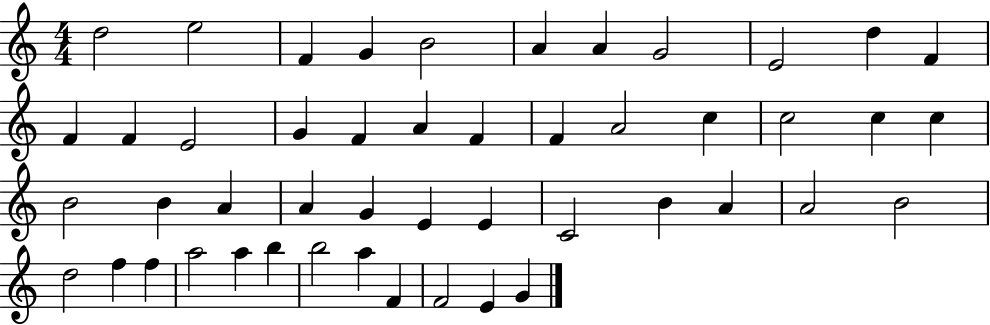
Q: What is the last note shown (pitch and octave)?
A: G4